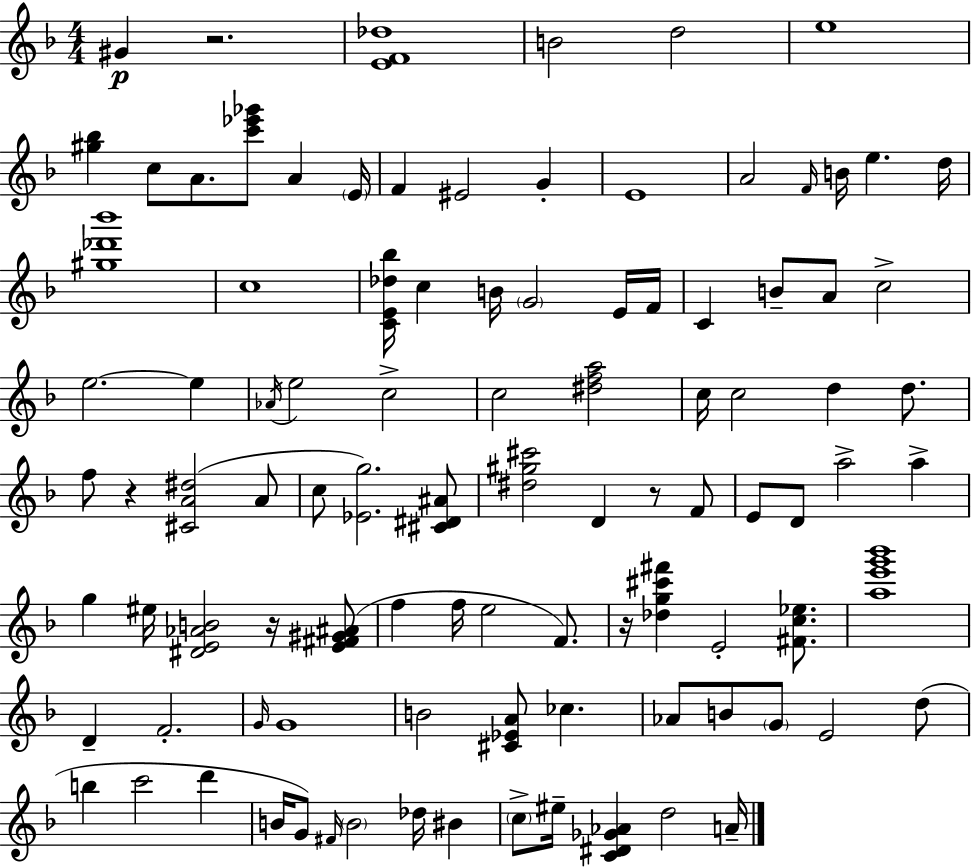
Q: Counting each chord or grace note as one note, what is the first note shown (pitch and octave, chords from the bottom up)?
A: G#4